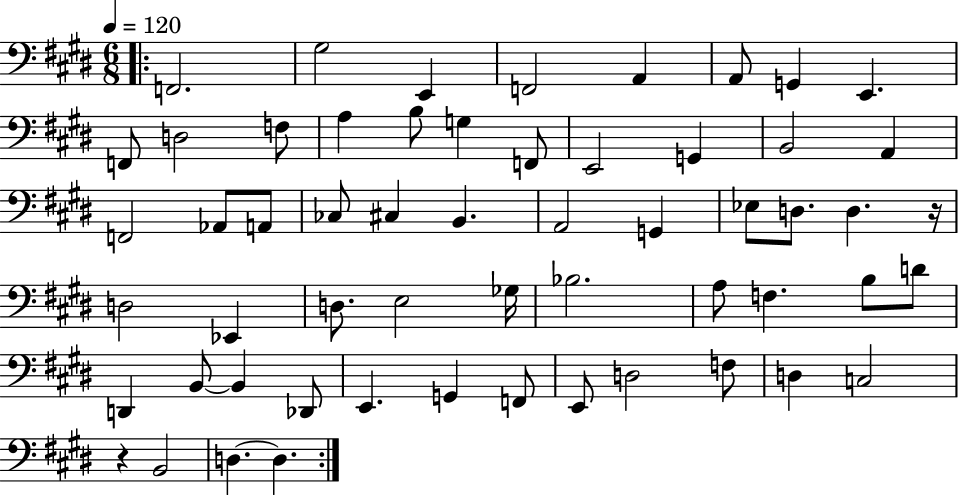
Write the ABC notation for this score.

X:1
T:
M:6/8
L:1/8
Q:1/4=120
K:E clef=bass
|: =F,,6 | G,4 E,,2 | =F,,4 A,,2 | A,, =G,,2 E,,3 |
=F,, =D,4 =F, | A,2 B, =G,2 =F,, | E,,4 =G,,2 | B,,4 A,,2 |
=F,,4 _A,, =A,, | _C, ^C,2 B,,3 | A,,4 =G,,2 | _E, =D,3/2 =D,3 z/2 |
=D,4 _E,,2 | =D,3/2 E,4 _G,/2 | _B,6 | A, =F,3 B, =D |
=D,,2 B,,- B,,2 _D,, | E,,3 =G,,2 =F,, | E,, =D,4 =F, | =D,2 =C,4 |
z2 B,,4 | =D,3- =D,3 :|